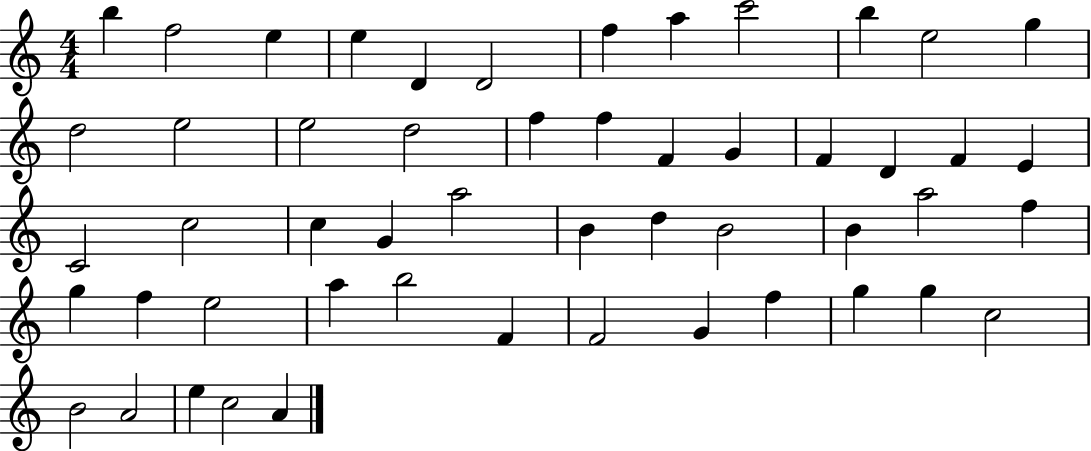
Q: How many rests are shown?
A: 0